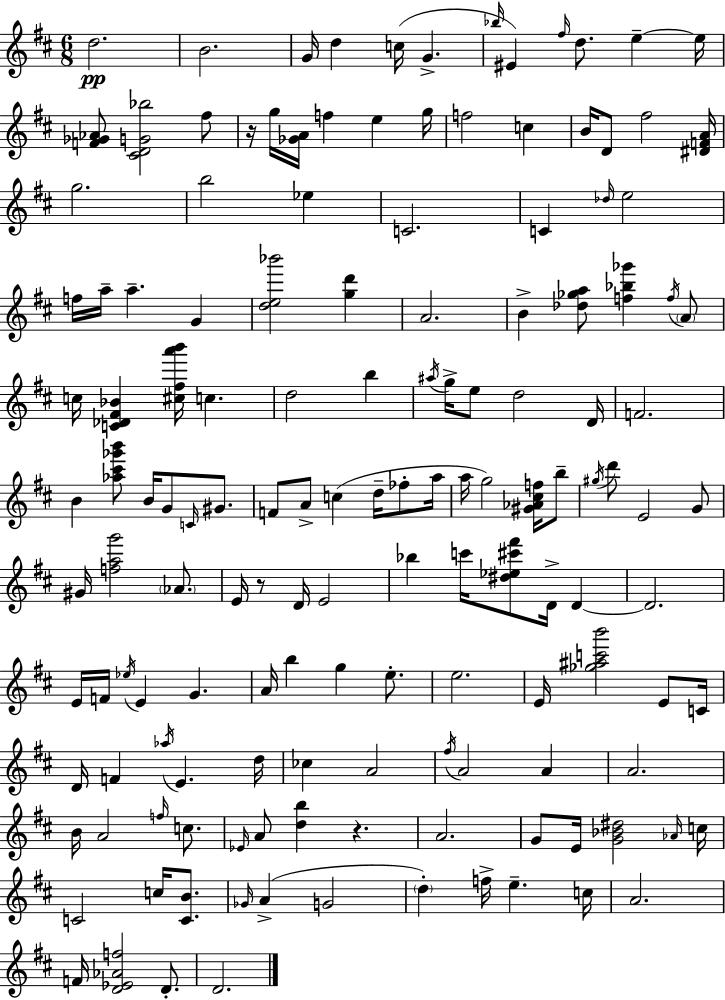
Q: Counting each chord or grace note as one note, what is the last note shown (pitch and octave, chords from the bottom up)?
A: D4